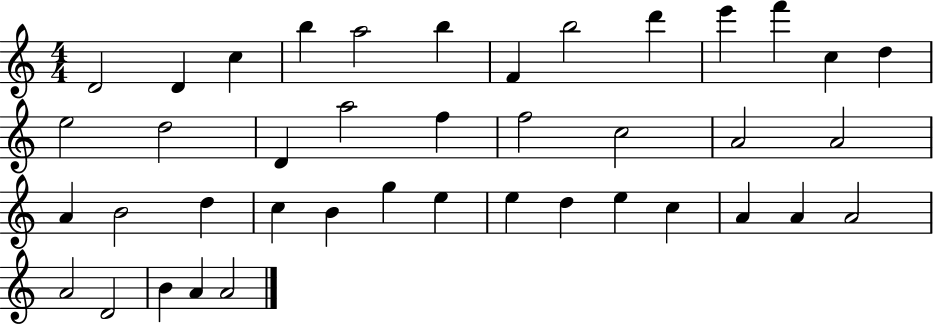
{
  \clef treble
  \numericTimeSignature
  \time 4/4
  \key c \major
  d'2 d'4 c''4 | b''4 a''2 b''4 | f'4 b''2 d'''4 | e'''4 f'''4 c''4 d''4 | \break e''2 d''2 | d'4 a''2 f''4 | f''2 c''2 | a'2 a'2 | \break a'4 b'2 d''4 | c''4 b'4 g''4 e''4 | e''4 d''4 e''4 c''4 | a'4 a'4 a'2 | \break a'2 d'2 | b'4 a'4 a'2 | \bar "|."
}